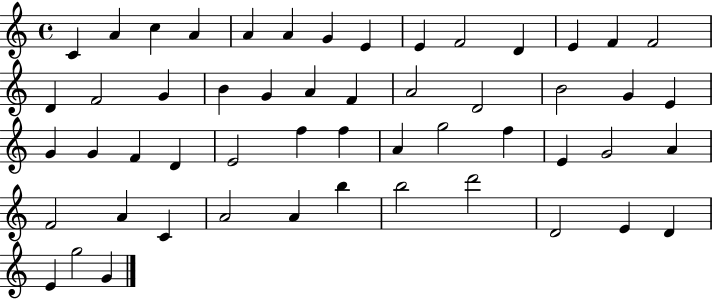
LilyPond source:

{
  \clef treble
  \time 4/4
  \defaultTimeSignature
  \key c \major
  c'4 a'4 c''4 a'4 | a'4 a'4 g'4 e'4 | e'4 f'2 d'4 | e'4 f'4 f'2 | \break d'4 f'2 g'4 | b'4 g'4 a'4 f'4 | a'2 d'2 | b'2 g'4 e'4 | \break g'4 g'4 f'4 d'4 | e'2 f''4 f''4 | a'4 g''2 f''4 | e'4 g'2 a'4 | \break f'2 a'4 c'4 | a'2 a'4 b''4 | b''2 d'''2 | d'2 e'4 d'4 | \break e'4 g''2 g'4 | \bar "|."
}